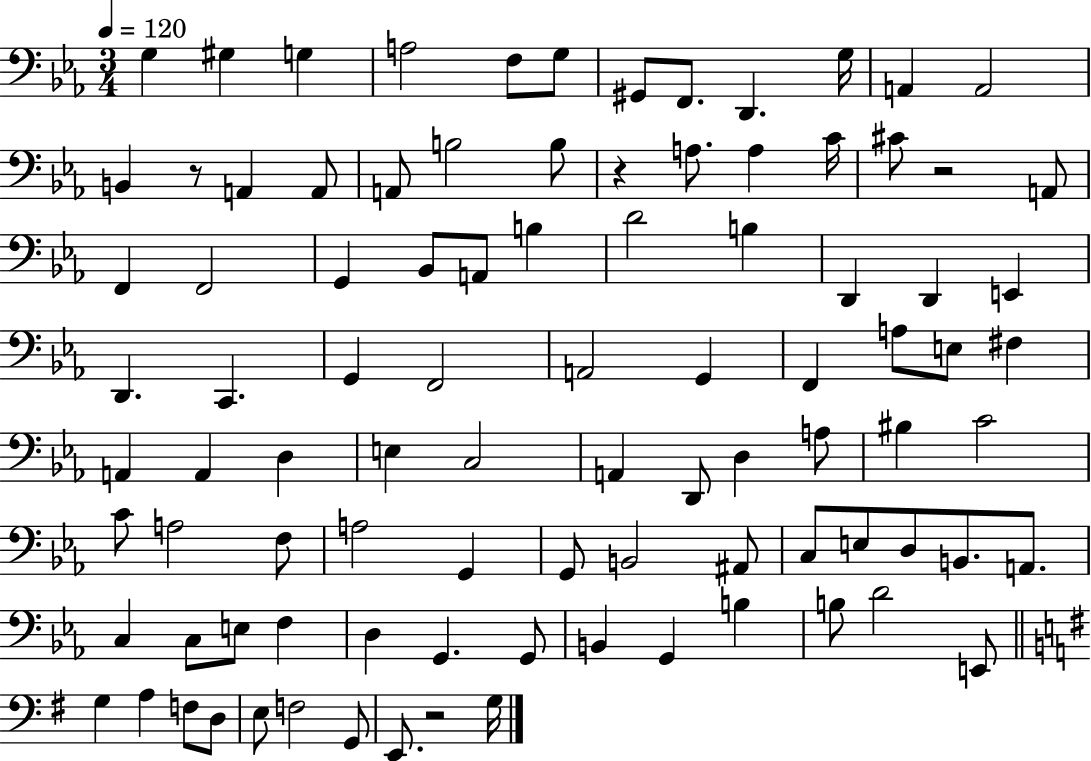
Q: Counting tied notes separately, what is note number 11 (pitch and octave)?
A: A2